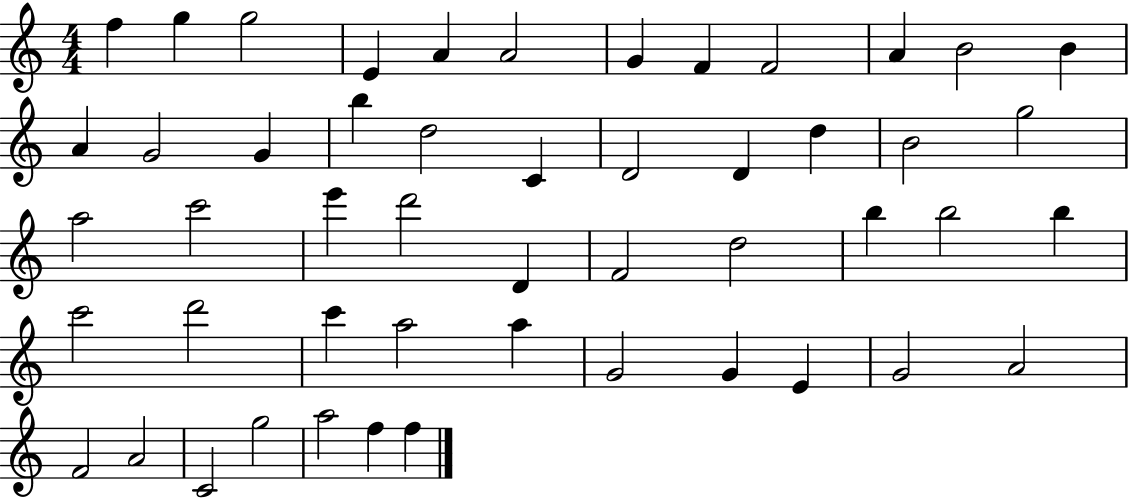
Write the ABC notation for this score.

X:1
T:
M:4/4
L:1/8
K:C
f2 g2 g4 | E2 A2 A4 | G2 F2 F4 | A2 B4 B2 |
A2 G4 G2 | b2 d4 C2 | D4 D2 d2 | B4 g4 |
a4 c'4 | e'2 d'4 D2 | F4 d4 | b2 b4 b2 |
c'4 d'4 | c'2 a4 a2 | G4 G2 E2 | G4 A4 |
F4 A4 | C4 g4 | a4 f2 f2 |]